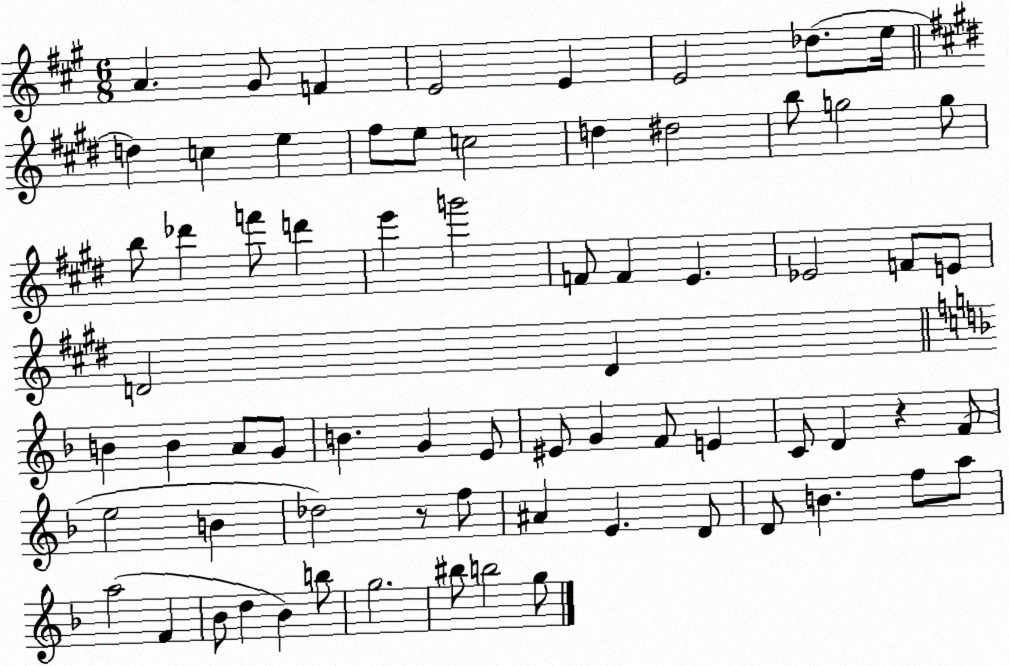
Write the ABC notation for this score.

X:1
T:
M:6/8
L:1/8
K:A
A3 G =F2 | E4 E2 | E4 (_d3/2 e/2 ||
K:E
=d2) =c2 e2 | f e =c4 | =d2 ^d4 | b =g4 =g |
b _d'2 =f' =d'2 | e'2 =g'4 | =F =F2 E3 | _E4 =F =E |
=D4 =D2 ||
K:F
=B2 =B2 A G | =B3 G2 E | ^E G2 F =E2 | C D2 z2 (F |
e4 =B2 | _d4) z f | ^A2 E3 D | D =B3 f a |
(a4 F2 | B d2 B2) =b | g6 | ^b =b4 g |]